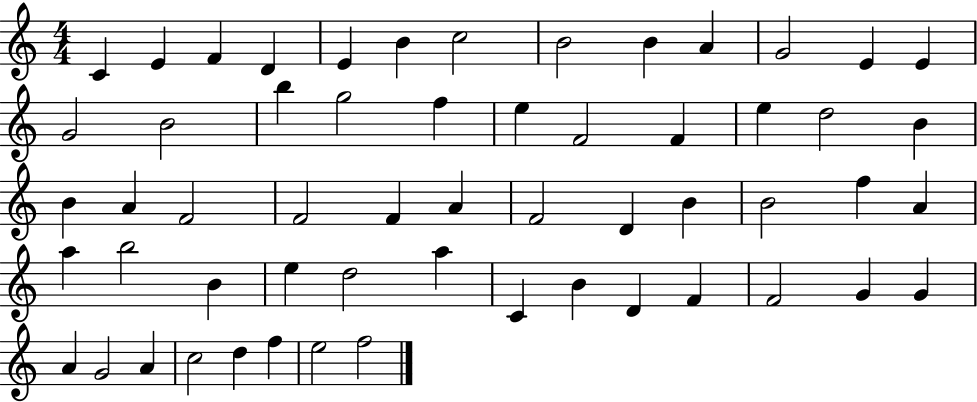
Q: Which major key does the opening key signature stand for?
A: C major